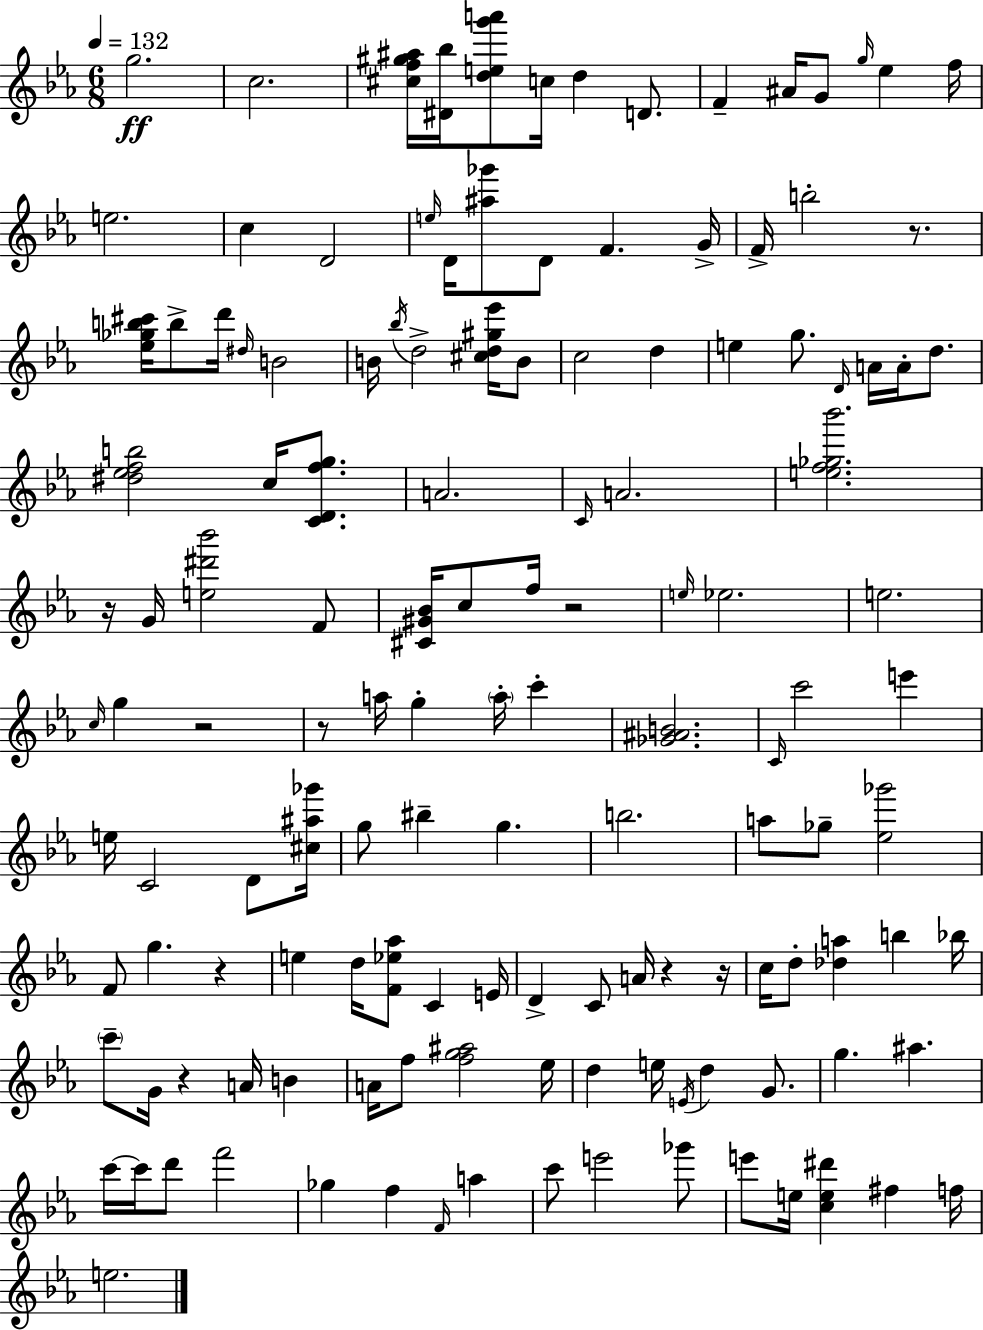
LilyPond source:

{
  \clef treble
  \numericTimeSignature
  \time 6/8
  \key ees \major
  \tempo 4 = 132
  g''2.\ff | c''2. | <cis'' f'' gis'' ais''>16 <dis' bes''>16 <d'' e'' g''' a'''>8 c''16 d''4 d'8. | f'4-- ais'16 g'8 \grace { g''16 } ees''4 f''16 | \break e''2. | c''4 d'2 | \grace { e''16 } d'16 <ais'' ges'''>8 d'8 f'4. g'16-> | f'16-> b''2-. r8. | \break <ees'' ges'' b'' cis'''>16 b''8-> d'''16 \grace { dis''16 } b'2 | b'16 \acciaccatura { bes''16 } d''2-> <cis'' d'' gis'' ees'''>16 b'8 | c''2 d''4 | e''4 g''8. \grace { d'16 } a'16 a'16-. d''8. | \break <dis'' ees'' f'' b''>2 c''16 <c' d' f'' g''>8. | a'2. | \grace { c'16 } a'2. | <e'' f'' ges'' bes'''>2. | \break r16 g'16 <e'' dis''' bes'''>2 f'8 | <cis' gis' bes'>16 c''8 f''16 r2 | \grace { e''16 } ees''2. | e''2. | \break \grace { c''16 } g''4 r2 | r8 a''16 g''4-. \parenthesize a''16-. c'''4-. | <ges' ais' b'>2. | \grace { c'16 } c'''2 e'''4 | \break e''16 c'2 d'8 <cis'' ais'' ges'''>16 | g''8 bis''4-- g''4. | b''2. | a''8 ges''8-- <ees'' ges'''>2 | \break f'8 g''4. r4 | e''4 d''16 <f' ees'' aes''>8 c'4 e'16 | d'4-> c'8 a'16 r4 r16 | c''16 d''8-. <des'' a''>4 b''4 bes''16 | \break \parenthesize c'''8-- g'16 r4 a'16 b'4 | a'16 f''8 <f'' g'' ais''>2 ees''16 | d''4 e''16 \acciaccatura { e'16 } d''4 g'8. | g''4. ais''4. | \break c'''16~ c'''16 d'''8 f'''2 | ges''4 f''4 \grace { f'16 } a''4 | c'''8 e'''2 ges'''8 | e'''8 e''16 <c'' e'' dis'''>4 fis''4 f''16 | \break e''2. | \bar "|."
}